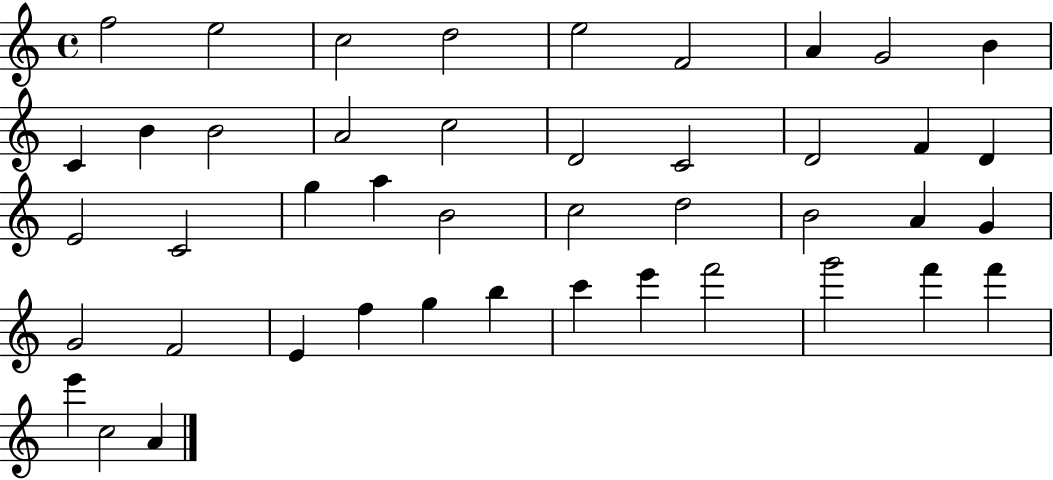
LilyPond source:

{
  \clef treble
  \time 4/4
  \defaultTimeSignature
  \key c \major
  f''2 e''2 | c''2 d''2 | e''2 f'2 | a'4 g'2 b'4 | \break c'4 b'4 b'2 | a'2 c''2 | d'2 c'2 | d'2 f'4 d'4 | \break e'2 c'2 | g''4 a''4 b'2 | c''2 d''2 | b'2 a'4 g'4 | \break g'2 f'2 | e'4 f''4 g''4 b''4 | c'''4 e'''4 f'''2 | g'''2 f'''4 f'''4 | \break e'''4 c''2 a'4 | \bar "|."
}